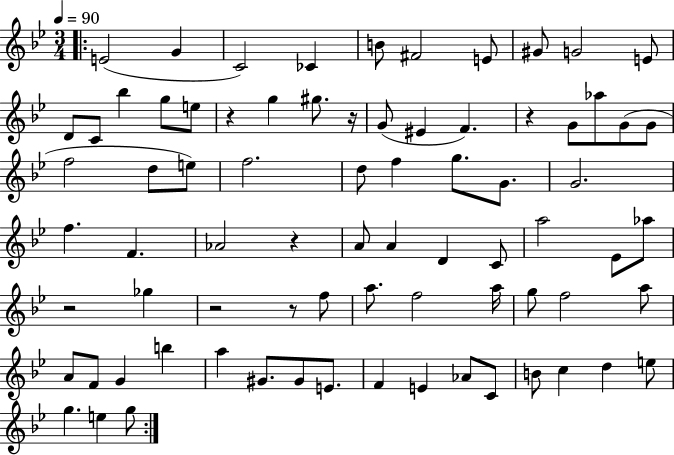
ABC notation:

X:1
T:
M:3/4
L:1/8
Q:1/4=90
K:Bb
|: (=E4 G2 | C4) _C2 | =B ^F4 =E | ^G =G4 =E |
D C b2 g =e | z2 g2 ^g3/2 z/2 | (G ^E2 F3) | z2 G _a (G G |
f4 d =e) | f6 | d f2 g3/2 G3/2 | G6 |
f3 F3 | _A4 z2 | A A2 D2 C | a4 E _a |
z4 _g2 | z4 z f | a3/2 f4 a/2 | g f4 a |
A F G2 =b2 | a2 ^G3/2 ^G =E3/2 | F2 =E2 _A C | =B c2 d2 =e |
g3 =e2 g :|